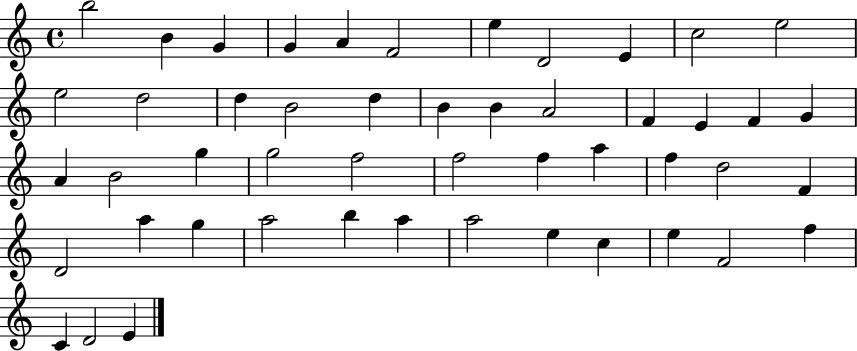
B5/h B4/q G4/q G4/q A4/q F4/h E5/q D4/h E4/q C5/h E5/h E5/h D5/h D5/q B4/h D5/q B4/q B4/q A4/h F4/q E4/q F4/q G4/q A4/q B4/h G5/q G5/h F5/h F5/h F5/q A5/q F5/q D5/h F4/q D4/h A5/q G5/q A5/h B5/q A5/q A5/h E5/q C5/q E5/q F4/h F5/q C4/q D4/h E4/q